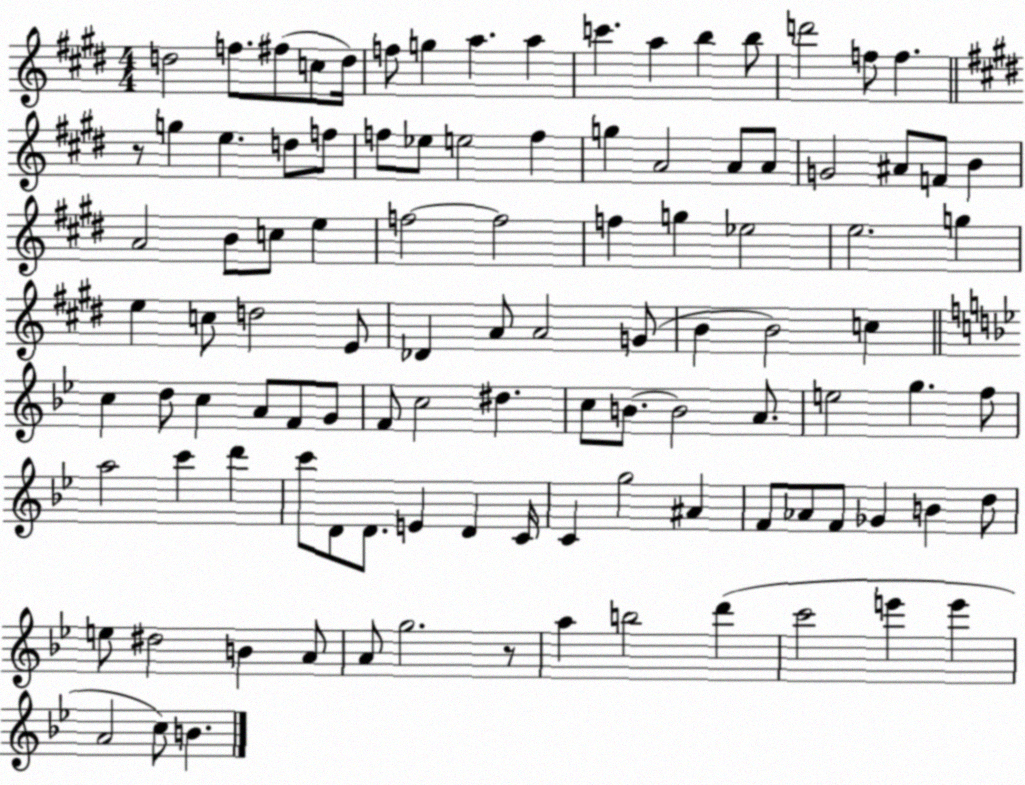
X:1
T:
M:4/4
L:1/8
K:E
=d4 =f3/2 (^f =c =d/2) | =f =g2 a3 a2 | =c'3 a2 b2 b | =d'4 =f =f3 ||
K:E
z =g2 e3 =d =f | =f _e =e4 =f2 | =g2 A4 A A | =G4 ^A =F B2 |
A4 B =c e2 | =f4- =f4 | =f2 =g2 _e4 | e6 =g2 |
e2 =c =d4 E | _D2 A A4 (=G | B2 B4) =c2 ||
K:Bb
c2 d c2 A F G | F c4 ^d3 | c =B3/2- =B4 A3/2 | =e4 g3 f |
a4 c'2 d'2 | c' D D3/2 =E2 D2 C/2 | C2 g4 ^A2 | F _A F _G2 =B2 d |
=e ^d4 =B2 A | A g6 z | a2 =b4 (d'2 | c'4 =e'2 =e'2 |
A4 c) =B3 |]